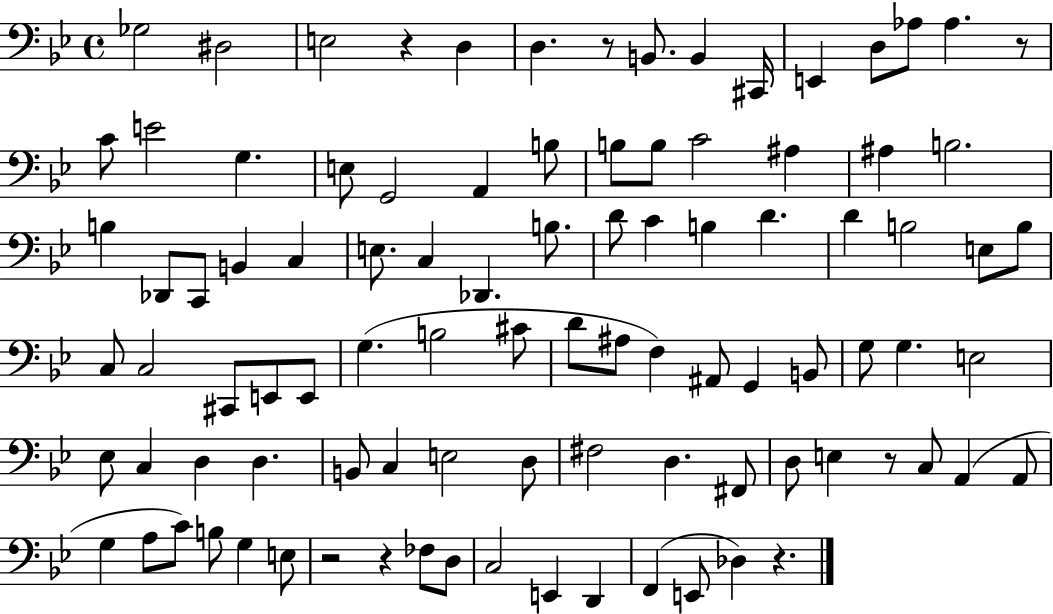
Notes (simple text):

Gb3/h D#3/h E3/h R/q D3/q D3/q. R/e B2/e. B2/q C#2/s E2/q D3/e Ab3/e Ab3/q. R/e C4/e E4/h G3/q. E3/e G2/h A2/q B3/e B3/e B3/e C4/h A#3/q A#3/q B3/h. B3/q Db2/e C2/e B2/q C3/q E3/e. C3/q Db2/q. B3/e. D4/e C4/q B3/q D4/q. D4/q B3/h E3/e B3/e C3/e C3/h C#2/e E2/e E2/e G3/q. B3/h C#4/e D4/e A#3/e F3/q A#2/e G2/q B2/e G3/e G3/q. E3/h Eb3/e C3/q D3/q D3/q. B2/e C3/q E3/h D3/e F#3/h D3/q. F#2/e D3/e E3/q R/e C3/e A2/q A2/e G3/q A3/e C4/e B3/e G3/q E3/e R/h R/q Fb3/e D3/e C3/h E2/q D2/q F2/q E2/e Db3/q R/q.